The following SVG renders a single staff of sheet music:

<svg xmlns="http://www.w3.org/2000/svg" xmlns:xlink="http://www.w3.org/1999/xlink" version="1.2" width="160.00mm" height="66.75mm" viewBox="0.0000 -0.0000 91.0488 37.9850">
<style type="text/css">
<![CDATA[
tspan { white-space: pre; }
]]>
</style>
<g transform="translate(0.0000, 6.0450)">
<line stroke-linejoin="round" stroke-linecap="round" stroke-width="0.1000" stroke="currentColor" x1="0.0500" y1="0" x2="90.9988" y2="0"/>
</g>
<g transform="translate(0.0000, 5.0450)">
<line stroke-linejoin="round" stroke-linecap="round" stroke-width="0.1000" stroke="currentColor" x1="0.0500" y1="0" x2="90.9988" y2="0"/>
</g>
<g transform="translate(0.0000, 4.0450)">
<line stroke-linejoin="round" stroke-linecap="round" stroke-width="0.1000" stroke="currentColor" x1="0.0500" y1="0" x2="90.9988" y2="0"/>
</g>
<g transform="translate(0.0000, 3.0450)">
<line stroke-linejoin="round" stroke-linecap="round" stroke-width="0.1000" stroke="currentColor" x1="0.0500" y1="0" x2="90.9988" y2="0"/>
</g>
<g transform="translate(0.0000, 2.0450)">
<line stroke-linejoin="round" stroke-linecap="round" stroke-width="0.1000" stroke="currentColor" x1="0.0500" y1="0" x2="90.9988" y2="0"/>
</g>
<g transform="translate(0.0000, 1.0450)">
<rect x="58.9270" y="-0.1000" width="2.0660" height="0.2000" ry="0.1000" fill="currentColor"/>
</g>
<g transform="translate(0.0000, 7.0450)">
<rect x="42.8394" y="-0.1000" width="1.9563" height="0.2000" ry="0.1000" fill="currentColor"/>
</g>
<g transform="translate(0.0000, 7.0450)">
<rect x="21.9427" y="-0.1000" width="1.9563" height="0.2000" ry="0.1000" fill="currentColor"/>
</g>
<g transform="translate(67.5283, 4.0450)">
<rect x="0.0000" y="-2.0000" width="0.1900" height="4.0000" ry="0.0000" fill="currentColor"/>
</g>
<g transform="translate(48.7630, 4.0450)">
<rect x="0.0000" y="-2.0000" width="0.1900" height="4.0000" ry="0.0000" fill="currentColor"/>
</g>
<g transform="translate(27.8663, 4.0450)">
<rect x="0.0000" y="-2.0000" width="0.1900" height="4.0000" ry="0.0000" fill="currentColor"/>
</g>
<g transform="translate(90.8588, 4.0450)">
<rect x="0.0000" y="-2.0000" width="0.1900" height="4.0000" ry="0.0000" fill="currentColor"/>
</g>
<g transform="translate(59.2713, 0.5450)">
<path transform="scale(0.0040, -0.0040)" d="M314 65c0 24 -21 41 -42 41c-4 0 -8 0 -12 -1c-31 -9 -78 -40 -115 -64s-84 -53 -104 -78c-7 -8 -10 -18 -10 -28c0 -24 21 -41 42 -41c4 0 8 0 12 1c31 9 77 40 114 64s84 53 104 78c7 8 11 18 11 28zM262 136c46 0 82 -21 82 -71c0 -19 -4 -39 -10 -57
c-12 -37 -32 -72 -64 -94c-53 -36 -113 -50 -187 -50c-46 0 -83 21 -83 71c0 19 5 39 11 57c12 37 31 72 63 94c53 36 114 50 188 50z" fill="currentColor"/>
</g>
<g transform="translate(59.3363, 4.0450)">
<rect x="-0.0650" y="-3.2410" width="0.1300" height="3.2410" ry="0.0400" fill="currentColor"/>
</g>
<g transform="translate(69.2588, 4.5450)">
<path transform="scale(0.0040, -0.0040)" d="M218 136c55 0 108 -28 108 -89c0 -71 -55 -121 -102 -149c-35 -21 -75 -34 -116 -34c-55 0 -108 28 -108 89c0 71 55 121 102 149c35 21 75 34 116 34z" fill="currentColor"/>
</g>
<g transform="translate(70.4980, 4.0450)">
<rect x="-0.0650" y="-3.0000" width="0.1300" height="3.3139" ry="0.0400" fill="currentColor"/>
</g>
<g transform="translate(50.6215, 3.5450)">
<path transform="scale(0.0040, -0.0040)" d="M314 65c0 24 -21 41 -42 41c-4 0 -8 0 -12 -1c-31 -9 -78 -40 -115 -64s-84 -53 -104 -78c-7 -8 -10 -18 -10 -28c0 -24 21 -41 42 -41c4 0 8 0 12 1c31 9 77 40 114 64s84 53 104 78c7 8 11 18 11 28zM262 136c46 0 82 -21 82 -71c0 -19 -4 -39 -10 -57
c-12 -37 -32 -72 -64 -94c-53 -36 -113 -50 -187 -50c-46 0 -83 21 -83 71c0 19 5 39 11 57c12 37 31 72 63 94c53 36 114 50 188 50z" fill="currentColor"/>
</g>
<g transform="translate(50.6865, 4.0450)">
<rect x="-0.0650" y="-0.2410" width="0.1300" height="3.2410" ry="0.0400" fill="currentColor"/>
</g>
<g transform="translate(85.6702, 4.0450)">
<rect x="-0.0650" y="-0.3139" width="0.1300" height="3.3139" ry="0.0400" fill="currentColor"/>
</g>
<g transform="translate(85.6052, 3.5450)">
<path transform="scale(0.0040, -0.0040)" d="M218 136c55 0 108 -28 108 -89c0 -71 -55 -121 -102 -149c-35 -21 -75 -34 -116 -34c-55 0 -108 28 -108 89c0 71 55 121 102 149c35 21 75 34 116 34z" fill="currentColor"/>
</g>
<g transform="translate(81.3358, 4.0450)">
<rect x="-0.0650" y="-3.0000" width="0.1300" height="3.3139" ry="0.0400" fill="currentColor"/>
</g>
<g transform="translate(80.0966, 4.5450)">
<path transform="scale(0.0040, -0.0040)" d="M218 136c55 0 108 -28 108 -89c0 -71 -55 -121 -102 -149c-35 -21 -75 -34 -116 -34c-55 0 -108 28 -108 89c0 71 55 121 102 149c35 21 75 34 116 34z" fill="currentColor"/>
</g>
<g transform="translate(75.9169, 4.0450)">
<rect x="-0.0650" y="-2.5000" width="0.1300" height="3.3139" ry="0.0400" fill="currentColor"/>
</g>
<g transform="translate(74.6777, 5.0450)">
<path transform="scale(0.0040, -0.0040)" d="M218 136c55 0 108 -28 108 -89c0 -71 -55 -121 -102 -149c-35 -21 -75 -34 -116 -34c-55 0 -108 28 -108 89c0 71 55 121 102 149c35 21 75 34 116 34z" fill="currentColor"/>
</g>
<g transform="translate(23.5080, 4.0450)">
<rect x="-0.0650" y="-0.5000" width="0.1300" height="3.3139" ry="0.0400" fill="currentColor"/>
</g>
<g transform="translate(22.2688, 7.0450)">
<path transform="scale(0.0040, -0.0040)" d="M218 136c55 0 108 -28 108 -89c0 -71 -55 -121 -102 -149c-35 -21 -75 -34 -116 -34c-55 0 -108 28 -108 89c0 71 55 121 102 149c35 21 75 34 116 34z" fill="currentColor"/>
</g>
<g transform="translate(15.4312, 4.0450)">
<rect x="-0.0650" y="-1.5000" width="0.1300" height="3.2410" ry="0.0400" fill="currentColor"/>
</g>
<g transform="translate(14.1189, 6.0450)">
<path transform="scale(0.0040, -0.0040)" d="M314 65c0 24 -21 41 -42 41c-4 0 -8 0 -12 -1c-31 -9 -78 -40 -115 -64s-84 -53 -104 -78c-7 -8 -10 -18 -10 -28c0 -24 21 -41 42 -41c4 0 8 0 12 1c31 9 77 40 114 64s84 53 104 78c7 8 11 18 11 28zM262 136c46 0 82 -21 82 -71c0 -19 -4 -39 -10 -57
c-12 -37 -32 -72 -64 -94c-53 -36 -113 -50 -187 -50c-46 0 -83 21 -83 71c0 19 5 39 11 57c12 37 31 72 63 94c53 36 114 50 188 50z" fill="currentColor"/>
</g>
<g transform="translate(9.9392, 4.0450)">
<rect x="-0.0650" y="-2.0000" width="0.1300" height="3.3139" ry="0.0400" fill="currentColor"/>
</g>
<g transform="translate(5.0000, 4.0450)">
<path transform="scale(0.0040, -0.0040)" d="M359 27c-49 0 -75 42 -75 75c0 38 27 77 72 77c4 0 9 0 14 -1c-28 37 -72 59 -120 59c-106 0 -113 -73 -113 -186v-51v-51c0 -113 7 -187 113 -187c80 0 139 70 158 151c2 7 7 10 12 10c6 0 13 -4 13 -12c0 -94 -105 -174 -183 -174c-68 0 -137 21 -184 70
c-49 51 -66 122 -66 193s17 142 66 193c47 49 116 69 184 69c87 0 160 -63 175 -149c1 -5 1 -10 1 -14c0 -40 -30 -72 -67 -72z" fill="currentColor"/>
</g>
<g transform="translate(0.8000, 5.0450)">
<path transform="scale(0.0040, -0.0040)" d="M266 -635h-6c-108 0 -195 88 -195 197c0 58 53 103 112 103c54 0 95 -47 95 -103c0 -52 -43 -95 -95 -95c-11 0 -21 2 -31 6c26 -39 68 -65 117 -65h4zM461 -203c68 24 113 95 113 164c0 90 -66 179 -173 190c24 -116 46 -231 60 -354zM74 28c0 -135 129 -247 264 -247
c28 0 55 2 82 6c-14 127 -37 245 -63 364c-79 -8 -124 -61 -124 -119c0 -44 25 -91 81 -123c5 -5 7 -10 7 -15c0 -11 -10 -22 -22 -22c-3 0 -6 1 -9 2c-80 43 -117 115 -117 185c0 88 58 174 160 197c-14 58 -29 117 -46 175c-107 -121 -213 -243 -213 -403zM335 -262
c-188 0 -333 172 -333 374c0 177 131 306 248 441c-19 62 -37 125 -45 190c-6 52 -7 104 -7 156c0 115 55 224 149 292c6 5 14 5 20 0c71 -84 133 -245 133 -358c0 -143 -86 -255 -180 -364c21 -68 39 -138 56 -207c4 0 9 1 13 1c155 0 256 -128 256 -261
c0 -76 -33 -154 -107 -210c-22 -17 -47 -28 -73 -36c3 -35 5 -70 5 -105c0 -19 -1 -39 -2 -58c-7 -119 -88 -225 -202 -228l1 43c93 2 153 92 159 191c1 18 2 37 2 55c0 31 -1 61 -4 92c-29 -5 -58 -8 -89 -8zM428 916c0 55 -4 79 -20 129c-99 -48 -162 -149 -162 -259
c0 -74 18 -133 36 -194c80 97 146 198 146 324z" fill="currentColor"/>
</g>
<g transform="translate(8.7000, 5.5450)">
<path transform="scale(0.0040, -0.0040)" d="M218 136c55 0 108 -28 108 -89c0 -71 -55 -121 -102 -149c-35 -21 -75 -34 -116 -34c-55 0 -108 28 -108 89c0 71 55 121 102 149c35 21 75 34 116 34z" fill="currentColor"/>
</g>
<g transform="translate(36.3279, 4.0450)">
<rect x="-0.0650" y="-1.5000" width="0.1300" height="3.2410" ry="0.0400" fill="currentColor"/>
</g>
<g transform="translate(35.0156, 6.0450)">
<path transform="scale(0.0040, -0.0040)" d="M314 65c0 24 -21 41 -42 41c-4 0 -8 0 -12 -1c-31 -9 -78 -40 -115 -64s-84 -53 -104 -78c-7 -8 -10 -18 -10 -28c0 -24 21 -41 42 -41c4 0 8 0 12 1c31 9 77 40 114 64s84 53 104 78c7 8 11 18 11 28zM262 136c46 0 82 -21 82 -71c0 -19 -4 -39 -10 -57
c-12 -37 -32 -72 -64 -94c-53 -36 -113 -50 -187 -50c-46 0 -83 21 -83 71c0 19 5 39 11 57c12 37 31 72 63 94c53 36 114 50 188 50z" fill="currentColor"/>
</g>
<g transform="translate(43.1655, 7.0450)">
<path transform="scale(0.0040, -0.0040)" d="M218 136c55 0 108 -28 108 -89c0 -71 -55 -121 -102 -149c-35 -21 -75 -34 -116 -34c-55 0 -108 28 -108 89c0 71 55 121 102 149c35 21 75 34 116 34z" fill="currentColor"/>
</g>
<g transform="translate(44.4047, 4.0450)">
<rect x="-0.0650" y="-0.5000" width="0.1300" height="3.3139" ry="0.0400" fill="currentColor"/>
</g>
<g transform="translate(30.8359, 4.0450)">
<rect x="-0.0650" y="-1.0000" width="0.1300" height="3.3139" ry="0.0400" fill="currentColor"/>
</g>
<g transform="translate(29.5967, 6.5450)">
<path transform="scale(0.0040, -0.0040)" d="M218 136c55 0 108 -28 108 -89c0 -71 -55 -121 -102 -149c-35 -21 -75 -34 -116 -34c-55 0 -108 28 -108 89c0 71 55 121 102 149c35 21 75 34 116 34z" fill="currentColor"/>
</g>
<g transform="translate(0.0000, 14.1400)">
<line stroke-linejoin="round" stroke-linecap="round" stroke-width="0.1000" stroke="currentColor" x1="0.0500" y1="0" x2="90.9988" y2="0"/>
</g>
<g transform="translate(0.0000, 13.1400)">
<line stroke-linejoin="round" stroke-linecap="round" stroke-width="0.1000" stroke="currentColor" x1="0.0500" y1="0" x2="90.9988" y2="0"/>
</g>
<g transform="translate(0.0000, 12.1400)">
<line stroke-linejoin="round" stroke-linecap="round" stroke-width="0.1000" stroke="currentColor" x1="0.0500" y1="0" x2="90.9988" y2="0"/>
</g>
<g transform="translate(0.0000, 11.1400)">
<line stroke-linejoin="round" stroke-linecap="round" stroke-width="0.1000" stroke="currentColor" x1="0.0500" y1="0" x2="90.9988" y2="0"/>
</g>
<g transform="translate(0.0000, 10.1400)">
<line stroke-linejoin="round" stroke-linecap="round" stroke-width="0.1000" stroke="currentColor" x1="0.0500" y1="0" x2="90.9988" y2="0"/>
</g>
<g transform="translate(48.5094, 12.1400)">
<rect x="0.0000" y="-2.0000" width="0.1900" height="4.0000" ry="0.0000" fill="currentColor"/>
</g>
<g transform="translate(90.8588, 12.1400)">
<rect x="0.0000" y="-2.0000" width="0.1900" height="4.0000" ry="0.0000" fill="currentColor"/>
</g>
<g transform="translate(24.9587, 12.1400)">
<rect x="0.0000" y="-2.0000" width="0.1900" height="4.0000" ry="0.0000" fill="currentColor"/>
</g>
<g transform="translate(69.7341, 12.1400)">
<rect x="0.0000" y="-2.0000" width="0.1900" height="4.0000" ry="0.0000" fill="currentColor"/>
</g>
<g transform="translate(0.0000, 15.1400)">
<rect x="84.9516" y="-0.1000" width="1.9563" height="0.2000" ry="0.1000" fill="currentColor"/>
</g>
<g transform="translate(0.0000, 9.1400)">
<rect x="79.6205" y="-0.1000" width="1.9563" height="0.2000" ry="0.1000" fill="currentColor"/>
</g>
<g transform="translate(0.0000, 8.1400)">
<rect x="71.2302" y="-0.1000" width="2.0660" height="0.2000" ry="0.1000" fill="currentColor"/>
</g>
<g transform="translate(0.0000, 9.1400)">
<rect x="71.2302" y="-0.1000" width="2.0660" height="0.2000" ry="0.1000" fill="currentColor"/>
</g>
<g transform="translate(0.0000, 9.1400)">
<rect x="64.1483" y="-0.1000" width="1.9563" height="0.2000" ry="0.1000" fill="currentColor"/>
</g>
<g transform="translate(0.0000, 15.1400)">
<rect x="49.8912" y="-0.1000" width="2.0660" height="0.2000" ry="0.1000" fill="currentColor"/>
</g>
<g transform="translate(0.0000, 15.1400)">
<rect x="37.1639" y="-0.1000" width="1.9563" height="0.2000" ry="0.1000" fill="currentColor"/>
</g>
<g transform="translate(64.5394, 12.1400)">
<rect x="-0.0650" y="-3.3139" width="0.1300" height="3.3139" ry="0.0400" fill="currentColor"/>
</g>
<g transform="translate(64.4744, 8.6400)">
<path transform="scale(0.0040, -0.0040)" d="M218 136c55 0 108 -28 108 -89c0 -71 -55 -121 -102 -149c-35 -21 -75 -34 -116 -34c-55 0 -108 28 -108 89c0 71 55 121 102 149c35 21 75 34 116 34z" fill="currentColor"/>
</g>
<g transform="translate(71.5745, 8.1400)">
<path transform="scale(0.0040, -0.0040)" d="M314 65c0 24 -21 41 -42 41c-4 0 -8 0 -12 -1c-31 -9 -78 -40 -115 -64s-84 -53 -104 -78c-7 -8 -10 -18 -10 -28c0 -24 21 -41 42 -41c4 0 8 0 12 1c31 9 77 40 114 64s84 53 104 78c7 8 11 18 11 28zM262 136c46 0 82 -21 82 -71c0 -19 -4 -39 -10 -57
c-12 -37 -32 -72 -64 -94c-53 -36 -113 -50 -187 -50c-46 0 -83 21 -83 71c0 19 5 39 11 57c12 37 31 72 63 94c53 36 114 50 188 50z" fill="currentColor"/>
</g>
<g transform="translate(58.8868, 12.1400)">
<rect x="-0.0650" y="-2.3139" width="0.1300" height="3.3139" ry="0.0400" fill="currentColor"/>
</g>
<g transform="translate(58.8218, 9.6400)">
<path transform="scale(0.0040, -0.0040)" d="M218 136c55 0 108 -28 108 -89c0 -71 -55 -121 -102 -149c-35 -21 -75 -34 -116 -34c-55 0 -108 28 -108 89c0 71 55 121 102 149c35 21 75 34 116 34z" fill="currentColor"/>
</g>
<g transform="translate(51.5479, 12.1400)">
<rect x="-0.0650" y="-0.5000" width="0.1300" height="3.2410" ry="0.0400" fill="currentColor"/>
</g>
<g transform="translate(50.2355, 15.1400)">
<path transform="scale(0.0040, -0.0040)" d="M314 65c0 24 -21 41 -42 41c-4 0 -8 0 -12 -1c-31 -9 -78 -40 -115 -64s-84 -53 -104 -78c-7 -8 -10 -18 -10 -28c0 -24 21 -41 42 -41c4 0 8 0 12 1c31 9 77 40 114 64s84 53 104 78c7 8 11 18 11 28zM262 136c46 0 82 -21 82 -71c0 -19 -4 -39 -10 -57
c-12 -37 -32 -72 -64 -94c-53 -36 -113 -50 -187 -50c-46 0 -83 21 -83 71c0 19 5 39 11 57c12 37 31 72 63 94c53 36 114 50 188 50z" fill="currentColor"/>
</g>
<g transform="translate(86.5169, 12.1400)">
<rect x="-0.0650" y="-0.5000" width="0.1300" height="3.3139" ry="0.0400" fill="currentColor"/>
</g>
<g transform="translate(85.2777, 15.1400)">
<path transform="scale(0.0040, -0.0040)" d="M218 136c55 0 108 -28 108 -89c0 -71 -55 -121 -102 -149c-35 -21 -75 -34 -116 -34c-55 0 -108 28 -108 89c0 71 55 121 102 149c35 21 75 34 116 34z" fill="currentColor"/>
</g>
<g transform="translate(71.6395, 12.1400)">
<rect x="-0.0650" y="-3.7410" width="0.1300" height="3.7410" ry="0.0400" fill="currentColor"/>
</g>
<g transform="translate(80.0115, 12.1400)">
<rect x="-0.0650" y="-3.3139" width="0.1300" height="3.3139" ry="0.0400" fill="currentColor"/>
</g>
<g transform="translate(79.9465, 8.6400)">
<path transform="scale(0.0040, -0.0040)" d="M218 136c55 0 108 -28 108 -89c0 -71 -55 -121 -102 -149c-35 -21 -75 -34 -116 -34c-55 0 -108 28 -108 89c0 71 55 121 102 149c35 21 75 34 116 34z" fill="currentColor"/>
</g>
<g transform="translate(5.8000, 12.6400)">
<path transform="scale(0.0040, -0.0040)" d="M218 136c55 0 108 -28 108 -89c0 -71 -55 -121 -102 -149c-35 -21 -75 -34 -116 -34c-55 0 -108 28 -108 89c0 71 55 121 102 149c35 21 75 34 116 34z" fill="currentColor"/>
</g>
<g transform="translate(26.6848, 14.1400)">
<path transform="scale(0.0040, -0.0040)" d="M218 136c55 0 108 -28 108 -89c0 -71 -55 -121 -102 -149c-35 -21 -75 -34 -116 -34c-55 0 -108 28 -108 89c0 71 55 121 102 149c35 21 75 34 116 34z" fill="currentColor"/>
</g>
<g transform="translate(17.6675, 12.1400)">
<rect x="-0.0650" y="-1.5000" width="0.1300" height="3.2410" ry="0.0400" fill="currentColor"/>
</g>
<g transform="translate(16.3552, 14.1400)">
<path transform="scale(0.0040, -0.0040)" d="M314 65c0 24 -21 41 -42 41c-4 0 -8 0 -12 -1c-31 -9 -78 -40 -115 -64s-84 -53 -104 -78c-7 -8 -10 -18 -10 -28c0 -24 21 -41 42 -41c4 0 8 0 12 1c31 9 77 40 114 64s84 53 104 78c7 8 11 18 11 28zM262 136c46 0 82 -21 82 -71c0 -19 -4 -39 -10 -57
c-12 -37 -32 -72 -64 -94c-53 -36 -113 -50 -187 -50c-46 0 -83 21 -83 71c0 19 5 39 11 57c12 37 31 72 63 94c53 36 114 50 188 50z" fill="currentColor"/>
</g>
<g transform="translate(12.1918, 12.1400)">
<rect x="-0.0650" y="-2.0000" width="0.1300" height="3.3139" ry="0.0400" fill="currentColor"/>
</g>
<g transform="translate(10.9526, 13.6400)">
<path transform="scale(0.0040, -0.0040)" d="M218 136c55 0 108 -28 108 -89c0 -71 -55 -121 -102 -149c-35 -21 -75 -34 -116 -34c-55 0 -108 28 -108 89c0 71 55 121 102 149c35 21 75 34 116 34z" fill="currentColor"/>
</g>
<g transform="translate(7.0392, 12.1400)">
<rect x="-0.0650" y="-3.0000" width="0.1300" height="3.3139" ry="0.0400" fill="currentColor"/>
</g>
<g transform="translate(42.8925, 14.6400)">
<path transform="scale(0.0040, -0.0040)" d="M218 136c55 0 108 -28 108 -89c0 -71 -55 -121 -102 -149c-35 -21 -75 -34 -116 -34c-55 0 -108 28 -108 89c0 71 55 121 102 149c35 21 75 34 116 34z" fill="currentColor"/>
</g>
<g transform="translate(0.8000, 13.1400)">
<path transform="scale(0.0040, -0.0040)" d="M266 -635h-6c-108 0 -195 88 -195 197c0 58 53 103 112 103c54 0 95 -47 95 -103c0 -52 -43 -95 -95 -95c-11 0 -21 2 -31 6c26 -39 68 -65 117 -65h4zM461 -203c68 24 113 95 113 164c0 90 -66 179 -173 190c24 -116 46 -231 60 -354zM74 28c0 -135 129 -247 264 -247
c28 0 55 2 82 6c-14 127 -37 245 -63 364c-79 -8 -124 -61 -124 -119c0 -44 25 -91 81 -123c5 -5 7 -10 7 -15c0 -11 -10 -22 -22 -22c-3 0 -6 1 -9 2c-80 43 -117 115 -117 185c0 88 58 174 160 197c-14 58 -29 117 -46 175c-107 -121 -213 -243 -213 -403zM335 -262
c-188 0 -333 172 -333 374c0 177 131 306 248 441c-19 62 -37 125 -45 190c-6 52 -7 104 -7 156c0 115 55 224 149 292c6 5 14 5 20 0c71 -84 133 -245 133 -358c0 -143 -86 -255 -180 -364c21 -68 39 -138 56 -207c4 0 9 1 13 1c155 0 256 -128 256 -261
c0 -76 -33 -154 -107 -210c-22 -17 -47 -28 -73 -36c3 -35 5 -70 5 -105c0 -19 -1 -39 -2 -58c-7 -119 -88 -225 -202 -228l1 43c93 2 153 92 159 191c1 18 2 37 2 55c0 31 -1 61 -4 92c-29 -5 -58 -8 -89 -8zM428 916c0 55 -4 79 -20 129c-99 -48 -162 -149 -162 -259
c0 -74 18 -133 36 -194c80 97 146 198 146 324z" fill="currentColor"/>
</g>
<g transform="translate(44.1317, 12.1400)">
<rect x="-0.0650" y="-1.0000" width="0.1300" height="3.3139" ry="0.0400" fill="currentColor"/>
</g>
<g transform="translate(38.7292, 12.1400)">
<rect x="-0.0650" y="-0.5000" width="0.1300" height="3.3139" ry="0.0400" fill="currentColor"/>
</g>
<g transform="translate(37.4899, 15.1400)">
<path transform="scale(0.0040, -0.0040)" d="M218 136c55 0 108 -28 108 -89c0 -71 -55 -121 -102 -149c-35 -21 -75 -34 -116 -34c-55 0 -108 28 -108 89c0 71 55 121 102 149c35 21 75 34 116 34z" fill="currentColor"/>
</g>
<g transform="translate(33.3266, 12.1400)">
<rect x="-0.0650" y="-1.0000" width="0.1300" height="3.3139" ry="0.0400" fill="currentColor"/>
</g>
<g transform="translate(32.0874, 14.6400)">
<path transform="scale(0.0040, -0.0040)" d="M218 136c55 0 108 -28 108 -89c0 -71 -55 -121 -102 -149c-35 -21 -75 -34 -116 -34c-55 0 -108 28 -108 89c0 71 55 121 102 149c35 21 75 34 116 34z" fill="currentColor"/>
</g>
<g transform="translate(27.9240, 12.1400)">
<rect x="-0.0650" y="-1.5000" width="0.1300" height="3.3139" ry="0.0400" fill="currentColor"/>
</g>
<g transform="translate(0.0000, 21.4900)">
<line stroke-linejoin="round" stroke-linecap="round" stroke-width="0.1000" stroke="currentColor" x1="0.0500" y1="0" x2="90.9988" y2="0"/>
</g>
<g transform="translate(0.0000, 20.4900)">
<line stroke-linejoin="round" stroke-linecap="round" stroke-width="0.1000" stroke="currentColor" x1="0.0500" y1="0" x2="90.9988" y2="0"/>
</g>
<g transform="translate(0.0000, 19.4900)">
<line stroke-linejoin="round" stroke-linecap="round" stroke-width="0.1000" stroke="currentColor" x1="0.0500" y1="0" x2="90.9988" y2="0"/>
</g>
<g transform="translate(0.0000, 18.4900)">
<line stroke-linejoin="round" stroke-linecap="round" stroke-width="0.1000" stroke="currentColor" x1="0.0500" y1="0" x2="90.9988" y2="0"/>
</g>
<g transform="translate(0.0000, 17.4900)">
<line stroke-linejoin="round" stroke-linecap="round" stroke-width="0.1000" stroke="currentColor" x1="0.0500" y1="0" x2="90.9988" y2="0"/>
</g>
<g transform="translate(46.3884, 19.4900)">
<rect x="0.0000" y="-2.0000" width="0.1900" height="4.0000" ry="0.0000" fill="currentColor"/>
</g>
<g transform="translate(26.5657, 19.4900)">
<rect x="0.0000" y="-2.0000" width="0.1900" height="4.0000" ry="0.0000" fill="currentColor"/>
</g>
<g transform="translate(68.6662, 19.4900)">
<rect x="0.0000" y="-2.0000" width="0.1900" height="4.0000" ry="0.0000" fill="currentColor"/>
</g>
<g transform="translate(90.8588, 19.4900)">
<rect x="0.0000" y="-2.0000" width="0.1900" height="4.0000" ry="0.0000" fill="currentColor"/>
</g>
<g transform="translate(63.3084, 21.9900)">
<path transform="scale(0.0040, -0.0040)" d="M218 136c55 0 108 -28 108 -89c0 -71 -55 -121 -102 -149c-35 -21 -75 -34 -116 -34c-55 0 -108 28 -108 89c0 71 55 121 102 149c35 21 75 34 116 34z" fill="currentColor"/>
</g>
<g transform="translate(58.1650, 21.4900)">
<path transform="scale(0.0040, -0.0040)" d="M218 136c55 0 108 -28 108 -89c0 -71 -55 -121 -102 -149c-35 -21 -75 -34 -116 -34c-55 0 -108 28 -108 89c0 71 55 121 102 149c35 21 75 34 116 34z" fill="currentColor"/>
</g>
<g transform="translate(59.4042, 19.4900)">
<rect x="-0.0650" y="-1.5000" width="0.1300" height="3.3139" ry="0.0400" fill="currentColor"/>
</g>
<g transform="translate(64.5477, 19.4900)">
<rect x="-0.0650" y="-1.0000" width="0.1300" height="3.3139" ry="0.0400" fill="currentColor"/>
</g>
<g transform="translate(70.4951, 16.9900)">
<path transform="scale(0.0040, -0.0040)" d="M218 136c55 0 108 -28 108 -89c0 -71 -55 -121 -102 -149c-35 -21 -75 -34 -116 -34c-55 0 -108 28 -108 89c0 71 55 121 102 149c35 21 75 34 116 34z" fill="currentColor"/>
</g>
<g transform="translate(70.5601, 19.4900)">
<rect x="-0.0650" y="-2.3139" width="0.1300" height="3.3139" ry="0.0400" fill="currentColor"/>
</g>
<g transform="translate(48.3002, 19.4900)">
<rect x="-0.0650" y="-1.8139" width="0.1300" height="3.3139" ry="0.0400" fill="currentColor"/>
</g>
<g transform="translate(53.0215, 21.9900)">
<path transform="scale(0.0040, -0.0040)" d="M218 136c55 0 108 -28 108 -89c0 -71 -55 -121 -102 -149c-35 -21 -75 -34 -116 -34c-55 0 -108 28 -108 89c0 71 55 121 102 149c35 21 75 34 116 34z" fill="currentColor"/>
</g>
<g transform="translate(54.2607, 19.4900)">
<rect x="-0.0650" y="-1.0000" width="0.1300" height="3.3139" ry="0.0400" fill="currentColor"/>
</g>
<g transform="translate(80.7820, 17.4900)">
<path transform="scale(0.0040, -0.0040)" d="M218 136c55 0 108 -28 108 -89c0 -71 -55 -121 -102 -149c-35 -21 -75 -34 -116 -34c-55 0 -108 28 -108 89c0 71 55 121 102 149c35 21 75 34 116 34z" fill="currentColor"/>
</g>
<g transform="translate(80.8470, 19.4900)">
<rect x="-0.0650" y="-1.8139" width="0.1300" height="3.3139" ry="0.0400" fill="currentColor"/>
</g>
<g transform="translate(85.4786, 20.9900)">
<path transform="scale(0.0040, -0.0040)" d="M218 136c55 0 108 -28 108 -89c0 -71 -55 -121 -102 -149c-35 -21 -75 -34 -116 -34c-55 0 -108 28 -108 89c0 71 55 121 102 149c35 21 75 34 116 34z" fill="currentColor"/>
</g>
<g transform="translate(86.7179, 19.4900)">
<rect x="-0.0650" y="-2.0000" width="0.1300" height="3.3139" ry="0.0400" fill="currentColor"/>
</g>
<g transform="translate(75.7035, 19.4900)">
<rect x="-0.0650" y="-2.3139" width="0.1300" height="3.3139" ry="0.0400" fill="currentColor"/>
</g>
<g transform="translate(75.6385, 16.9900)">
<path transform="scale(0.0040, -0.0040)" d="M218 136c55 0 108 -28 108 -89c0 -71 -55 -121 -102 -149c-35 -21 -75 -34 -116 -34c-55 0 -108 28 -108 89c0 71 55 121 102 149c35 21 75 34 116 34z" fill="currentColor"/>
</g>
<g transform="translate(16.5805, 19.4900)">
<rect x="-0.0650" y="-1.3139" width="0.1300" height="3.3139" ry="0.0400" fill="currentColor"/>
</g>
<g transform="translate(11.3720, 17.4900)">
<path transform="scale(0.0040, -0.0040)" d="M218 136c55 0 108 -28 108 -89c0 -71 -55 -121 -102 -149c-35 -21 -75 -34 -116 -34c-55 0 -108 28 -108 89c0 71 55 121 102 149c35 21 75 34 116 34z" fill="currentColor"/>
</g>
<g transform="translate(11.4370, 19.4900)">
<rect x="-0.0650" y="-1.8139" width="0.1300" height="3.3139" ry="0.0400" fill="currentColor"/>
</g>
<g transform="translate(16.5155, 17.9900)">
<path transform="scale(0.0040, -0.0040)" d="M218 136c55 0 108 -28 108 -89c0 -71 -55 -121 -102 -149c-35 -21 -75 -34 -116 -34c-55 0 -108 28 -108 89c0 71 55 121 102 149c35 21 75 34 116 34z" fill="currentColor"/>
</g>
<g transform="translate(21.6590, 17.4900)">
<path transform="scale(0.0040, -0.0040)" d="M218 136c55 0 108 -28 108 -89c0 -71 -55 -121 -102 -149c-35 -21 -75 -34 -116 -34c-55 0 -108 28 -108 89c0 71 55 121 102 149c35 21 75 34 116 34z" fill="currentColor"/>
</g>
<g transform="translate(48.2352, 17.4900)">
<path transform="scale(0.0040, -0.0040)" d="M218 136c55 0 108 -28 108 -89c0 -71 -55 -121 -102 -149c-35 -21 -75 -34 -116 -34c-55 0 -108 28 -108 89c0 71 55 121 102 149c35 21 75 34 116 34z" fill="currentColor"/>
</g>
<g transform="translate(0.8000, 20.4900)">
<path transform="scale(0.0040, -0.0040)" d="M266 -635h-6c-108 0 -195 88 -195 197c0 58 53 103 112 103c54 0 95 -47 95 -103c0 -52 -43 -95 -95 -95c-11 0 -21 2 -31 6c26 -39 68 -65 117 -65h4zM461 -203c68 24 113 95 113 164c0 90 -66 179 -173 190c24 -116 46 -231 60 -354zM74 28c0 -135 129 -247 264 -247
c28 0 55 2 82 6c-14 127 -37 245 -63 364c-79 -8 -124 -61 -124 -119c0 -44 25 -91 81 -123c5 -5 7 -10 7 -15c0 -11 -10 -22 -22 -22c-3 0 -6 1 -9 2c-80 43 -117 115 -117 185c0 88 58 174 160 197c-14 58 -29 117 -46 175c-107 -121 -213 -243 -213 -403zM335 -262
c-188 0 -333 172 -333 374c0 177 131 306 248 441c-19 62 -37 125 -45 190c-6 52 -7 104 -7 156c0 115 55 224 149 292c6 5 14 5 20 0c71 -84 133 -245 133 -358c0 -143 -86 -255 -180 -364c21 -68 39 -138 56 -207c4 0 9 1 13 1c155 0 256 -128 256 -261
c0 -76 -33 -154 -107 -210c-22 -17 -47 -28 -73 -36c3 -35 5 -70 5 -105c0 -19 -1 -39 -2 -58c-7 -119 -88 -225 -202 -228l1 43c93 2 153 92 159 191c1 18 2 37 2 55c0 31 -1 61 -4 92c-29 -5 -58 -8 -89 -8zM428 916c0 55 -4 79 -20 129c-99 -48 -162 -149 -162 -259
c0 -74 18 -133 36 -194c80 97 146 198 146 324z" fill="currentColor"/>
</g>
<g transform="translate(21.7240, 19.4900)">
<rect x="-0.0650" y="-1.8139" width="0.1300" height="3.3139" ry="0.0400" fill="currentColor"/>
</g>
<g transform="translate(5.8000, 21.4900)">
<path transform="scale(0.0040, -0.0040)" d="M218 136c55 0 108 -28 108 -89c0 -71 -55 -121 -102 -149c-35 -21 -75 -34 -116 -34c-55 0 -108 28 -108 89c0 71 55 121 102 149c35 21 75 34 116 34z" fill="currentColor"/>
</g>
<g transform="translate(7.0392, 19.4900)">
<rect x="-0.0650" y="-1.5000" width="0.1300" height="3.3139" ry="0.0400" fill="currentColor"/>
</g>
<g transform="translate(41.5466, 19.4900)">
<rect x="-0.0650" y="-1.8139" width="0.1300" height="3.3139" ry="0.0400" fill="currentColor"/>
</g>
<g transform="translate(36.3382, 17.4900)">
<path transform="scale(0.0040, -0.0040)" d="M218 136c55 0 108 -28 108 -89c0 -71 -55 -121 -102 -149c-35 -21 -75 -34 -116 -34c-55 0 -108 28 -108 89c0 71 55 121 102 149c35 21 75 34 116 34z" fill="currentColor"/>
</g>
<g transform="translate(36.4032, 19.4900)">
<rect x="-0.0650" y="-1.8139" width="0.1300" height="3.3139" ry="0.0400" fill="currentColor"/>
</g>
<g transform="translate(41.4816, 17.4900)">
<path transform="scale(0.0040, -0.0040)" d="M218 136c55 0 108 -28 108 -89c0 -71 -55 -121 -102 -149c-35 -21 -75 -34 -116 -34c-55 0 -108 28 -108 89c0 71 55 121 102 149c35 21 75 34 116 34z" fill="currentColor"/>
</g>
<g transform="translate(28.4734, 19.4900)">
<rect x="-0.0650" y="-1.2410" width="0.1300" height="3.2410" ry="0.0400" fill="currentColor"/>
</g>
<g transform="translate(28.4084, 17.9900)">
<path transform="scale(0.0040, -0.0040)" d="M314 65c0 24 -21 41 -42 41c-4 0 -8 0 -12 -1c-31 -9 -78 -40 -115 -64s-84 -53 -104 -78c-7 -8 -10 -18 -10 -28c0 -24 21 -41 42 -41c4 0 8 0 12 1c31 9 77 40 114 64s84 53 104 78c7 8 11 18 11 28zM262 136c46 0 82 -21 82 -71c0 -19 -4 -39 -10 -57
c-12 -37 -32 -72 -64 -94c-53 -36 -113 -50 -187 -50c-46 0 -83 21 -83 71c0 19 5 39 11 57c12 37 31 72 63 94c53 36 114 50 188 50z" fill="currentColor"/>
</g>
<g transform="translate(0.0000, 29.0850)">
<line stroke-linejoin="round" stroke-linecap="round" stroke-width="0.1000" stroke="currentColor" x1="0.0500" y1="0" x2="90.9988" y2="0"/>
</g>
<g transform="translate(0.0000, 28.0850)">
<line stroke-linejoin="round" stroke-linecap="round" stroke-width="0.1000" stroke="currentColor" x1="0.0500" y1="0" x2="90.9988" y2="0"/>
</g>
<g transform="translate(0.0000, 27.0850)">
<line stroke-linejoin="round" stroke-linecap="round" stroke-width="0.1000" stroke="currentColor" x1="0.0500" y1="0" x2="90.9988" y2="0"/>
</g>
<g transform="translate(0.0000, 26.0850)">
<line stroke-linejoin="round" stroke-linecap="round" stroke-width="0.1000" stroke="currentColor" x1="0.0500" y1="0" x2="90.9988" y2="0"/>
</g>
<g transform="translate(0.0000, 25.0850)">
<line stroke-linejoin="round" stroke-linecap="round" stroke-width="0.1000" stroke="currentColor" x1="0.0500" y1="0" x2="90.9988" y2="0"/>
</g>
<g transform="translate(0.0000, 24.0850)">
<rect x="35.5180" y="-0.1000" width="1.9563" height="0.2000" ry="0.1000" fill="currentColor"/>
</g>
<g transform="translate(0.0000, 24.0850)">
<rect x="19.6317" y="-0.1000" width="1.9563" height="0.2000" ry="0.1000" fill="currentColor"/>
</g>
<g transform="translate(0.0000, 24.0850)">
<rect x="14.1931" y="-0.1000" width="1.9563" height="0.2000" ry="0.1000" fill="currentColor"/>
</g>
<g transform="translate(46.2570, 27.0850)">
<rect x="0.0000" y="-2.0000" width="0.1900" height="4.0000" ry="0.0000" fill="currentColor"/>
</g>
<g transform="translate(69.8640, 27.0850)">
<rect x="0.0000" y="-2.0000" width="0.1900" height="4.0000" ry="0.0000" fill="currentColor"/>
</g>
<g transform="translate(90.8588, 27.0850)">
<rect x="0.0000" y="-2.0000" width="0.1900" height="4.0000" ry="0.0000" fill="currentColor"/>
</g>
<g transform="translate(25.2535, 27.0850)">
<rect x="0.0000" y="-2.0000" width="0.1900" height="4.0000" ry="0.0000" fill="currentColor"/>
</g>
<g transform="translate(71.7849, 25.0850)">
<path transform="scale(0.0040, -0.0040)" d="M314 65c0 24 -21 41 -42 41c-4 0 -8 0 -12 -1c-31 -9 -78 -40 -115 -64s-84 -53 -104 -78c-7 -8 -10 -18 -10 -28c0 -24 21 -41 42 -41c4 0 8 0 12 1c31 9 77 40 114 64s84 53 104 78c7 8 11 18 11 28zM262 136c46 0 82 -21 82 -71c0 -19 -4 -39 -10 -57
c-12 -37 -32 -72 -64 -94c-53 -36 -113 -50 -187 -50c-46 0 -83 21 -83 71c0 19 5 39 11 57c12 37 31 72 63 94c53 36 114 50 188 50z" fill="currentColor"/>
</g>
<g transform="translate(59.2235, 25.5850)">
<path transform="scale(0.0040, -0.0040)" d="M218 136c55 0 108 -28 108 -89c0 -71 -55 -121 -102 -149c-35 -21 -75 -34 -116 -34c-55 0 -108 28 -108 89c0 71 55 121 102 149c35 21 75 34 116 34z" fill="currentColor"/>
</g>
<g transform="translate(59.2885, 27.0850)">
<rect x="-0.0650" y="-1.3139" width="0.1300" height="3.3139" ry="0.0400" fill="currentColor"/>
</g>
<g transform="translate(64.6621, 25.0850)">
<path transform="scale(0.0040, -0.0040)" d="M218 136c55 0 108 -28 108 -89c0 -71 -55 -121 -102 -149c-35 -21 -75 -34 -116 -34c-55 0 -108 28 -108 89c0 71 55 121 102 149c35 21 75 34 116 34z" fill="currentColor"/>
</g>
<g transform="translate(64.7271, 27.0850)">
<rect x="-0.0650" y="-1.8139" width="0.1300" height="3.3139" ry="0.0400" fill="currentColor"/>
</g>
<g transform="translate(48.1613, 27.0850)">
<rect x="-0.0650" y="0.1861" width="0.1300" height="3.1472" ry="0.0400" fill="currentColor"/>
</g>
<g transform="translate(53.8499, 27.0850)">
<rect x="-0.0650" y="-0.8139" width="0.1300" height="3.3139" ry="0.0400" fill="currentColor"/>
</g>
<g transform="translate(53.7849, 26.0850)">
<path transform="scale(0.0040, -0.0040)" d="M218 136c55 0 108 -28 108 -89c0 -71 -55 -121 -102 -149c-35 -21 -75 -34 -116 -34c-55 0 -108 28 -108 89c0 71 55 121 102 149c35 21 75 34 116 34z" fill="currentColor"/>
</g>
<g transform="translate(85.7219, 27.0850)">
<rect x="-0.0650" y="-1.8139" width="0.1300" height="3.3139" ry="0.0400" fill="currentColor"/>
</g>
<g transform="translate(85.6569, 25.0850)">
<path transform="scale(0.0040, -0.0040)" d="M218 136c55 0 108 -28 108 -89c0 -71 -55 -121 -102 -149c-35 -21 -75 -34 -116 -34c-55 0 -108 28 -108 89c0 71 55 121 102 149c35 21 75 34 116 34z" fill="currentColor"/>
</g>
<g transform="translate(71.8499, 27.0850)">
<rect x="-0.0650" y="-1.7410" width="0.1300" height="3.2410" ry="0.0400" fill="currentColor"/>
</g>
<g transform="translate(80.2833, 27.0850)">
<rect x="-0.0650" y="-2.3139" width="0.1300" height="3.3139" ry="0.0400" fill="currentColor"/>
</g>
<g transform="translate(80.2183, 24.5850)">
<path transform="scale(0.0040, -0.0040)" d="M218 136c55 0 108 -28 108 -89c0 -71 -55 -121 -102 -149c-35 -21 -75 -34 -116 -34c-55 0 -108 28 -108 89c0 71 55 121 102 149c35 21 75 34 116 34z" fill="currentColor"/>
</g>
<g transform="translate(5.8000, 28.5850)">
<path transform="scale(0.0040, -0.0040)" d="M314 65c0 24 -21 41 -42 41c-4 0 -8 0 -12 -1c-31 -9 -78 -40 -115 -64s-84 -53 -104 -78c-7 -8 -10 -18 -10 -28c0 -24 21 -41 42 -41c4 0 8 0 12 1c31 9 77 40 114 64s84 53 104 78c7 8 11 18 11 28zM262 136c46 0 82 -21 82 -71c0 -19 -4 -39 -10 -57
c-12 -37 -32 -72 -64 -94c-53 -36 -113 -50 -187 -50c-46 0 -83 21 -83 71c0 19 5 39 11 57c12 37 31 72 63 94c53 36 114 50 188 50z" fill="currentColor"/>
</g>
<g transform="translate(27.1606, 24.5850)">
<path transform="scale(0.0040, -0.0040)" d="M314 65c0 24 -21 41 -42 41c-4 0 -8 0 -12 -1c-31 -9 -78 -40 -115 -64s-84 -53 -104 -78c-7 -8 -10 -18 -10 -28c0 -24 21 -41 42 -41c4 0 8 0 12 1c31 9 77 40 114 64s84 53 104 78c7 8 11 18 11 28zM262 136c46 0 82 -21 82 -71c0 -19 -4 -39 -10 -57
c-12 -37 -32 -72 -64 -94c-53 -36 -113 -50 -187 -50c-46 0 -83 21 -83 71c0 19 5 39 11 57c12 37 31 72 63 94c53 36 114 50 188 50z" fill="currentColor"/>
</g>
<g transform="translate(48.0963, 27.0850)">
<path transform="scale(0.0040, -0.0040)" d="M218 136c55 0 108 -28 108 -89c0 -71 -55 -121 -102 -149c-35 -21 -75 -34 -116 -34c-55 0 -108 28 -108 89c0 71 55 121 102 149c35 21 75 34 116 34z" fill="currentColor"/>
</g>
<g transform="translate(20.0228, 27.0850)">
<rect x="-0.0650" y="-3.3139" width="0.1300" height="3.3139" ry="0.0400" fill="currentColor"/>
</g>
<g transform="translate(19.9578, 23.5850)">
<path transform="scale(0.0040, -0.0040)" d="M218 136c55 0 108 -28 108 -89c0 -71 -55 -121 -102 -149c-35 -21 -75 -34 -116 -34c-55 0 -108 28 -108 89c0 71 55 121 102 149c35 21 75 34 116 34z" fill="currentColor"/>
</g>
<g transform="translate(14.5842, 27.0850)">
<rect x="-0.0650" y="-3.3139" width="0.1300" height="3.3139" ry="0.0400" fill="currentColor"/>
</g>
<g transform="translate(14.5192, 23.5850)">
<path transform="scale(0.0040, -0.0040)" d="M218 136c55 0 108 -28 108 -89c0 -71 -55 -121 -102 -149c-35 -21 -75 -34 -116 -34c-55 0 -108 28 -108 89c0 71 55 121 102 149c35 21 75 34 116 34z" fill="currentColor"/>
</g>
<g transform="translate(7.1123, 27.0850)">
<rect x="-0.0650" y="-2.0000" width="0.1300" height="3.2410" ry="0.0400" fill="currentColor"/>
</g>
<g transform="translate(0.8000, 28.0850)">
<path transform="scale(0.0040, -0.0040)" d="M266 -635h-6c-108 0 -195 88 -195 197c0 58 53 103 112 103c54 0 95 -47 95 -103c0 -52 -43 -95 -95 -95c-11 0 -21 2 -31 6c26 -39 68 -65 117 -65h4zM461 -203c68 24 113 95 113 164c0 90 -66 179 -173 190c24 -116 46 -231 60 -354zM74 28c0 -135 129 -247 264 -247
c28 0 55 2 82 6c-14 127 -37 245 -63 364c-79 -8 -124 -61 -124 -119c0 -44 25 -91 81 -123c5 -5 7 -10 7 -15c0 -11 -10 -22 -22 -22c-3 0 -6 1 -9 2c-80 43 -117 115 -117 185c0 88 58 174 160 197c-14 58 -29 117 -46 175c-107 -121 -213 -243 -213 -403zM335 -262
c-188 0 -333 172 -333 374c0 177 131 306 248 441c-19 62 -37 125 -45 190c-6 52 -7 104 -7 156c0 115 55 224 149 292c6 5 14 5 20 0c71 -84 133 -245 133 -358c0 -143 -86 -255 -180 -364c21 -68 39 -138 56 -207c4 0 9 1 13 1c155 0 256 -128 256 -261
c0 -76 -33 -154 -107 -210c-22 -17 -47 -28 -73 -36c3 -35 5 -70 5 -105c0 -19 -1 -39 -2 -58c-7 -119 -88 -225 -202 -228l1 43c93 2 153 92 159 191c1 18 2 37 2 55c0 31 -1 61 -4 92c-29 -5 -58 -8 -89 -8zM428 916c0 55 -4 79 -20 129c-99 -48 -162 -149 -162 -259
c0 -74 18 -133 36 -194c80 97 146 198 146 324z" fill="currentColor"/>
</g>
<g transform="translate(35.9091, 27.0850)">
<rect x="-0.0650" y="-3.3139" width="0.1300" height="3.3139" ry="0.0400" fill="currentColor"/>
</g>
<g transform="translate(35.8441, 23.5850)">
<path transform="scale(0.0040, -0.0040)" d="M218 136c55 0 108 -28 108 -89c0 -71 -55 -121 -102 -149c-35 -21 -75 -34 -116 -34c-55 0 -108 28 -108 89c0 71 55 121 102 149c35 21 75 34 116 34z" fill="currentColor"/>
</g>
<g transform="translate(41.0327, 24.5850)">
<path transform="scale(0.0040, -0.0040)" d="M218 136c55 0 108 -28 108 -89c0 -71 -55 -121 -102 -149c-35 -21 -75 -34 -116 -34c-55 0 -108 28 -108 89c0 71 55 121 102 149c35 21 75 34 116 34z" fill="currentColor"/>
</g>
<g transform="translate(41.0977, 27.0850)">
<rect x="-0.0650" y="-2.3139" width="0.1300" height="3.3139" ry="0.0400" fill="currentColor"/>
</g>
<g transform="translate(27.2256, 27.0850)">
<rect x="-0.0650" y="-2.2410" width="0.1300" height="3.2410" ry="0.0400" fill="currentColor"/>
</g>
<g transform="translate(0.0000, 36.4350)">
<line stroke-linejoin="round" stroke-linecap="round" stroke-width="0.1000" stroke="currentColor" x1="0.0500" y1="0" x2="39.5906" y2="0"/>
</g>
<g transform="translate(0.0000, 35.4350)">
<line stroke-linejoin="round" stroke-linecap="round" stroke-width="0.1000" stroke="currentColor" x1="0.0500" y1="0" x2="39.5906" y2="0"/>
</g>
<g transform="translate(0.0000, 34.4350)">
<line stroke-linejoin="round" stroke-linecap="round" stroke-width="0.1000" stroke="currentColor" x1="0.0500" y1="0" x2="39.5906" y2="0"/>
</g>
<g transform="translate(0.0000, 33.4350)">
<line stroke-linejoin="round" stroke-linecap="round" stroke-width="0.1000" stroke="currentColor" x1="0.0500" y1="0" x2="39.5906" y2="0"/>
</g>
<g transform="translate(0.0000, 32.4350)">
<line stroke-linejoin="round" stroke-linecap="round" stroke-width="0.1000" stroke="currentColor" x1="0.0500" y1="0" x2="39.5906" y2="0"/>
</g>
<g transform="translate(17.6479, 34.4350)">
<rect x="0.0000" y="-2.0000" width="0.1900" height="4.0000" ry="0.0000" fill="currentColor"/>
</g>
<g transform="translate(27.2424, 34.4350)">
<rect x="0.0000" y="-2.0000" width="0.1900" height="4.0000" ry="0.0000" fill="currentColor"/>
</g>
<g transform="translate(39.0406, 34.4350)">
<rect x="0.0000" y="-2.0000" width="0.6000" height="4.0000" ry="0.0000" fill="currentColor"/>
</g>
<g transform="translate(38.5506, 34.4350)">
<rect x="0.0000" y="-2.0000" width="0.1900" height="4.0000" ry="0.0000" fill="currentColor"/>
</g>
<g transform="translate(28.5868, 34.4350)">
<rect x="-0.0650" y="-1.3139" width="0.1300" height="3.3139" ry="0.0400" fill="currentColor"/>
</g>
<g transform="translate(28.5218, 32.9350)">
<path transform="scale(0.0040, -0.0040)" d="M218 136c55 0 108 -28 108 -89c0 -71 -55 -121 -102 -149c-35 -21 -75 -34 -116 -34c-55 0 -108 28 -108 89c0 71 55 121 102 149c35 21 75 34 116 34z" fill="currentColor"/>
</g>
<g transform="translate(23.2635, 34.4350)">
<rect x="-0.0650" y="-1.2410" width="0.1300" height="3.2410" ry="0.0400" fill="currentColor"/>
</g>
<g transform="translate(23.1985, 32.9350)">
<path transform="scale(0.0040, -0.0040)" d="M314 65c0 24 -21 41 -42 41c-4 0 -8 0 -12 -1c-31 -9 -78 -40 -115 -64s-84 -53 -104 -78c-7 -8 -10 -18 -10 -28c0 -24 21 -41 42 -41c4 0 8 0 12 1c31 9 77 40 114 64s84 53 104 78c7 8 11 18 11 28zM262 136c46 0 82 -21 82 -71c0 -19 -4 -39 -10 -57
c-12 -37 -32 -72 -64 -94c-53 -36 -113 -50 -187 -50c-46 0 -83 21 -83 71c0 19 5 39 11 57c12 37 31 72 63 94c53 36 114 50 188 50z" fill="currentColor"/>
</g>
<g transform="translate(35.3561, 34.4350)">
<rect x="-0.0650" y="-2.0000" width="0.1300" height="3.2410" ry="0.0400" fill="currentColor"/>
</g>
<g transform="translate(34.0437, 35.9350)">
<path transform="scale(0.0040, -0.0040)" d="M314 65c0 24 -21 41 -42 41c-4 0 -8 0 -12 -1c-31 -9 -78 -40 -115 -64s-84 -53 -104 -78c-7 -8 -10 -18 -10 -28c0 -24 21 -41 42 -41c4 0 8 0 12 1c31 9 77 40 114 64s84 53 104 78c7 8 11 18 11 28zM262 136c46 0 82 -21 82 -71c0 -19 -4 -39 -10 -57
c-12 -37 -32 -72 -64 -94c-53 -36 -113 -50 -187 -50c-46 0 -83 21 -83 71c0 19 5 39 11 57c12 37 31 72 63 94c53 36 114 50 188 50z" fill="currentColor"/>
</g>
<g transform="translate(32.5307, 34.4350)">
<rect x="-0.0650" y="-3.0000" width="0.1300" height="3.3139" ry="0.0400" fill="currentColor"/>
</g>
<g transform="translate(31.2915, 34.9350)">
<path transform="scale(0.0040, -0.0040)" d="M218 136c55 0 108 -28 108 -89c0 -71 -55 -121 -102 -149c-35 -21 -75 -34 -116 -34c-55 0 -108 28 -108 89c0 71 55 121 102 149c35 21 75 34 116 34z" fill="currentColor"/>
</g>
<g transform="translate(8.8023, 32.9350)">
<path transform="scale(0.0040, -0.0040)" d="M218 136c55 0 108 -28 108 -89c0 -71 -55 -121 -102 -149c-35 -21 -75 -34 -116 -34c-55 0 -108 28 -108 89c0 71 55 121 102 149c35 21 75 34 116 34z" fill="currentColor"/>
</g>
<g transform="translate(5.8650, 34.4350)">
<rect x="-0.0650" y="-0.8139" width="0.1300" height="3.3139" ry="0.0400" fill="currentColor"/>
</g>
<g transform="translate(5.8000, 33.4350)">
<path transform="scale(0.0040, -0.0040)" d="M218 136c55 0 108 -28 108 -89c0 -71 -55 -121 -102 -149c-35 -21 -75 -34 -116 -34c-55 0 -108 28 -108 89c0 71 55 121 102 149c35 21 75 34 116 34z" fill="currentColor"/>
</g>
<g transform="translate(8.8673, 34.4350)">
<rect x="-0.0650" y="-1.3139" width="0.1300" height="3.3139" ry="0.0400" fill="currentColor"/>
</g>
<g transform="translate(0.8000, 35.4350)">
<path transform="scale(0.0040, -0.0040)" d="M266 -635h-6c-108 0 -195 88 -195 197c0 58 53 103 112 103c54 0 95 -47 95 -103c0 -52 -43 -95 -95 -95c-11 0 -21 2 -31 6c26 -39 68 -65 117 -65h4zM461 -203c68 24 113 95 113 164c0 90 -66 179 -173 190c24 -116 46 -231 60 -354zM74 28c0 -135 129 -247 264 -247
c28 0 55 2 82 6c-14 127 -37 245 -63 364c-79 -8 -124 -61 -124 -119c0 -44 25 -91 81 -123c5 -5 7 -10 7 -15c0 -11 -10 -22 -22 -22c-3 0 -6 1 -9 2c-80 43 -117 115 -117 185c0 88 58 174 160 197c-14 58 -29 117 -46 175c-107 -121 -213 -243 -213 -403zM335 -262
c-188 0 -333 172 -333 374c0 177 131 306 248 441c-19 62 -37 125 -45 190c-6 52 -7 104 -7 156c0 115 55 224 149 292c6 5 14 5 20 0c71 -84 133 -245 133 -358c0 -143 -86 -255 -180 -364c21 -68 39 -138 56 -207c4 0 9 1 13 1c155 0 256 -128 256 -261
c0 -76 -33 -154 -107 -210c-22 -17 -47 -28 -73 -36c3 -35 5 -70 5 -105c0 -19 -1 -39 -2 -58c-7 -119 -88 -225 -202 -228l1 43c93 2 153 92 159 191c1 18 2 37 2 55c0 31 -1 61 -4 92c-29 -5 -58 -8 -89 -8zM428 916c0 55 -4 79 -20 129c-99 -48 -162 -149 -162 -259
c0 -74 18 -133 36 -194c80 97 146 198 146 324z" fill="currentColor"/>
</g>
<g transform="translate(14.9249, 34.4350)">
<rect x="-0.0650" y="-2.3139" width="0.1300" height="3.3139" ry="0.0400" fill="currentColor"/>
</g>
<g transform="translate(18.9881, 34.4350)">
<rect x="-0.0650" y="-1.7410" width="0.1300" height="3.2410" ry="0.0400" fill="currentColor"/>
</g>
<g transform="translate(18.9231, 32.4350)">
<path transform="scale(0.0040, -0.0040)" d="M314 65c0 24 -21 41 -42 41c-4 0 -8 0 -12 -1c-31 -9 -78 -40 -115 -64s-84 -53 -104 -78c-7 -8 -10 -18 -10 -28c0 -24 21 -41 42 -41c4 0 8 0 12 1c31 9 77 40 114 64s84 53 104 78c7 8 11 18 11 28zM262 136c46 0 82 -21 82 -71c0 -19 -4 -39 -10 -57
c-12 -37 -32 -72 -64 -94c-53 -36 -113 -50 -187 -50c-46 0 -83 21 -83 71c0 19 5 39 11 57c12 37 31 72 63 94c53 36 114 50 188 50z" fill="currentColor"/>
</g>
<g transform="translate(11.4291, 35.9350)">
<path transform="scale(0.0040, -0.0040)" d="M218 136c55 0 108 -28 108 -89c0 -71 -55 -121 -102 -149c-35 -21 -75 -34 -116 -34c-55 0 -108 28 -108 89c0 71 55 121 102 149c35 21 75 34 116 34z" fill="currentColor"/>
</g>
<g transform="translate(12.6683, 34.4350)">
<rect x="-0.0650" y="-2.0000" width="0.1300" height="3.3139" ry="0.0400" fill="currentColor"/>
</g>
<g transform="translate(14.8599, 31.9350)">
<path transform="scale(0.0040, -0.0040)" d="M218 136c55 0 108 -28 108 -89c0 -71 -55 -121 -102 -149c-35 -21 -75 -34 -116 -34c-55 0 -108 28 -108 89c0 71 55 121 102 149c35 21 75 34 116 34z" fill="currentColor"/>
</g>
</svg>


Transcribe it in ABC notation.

X:1
T:
M:C
L:1/8
K:C
F2 E4 C2 | D2 E4 C2 | c4 b4 | A2 G2 A2 c2 |
A2 F2 E4 | E2 D2 C2 D2 | C4 g2 b2 | c'4 b2 C2 |
E2 f2 e2 f2 | e4 f2 f2 | f2 D2 E2 D2 | g2 g2 f2 F2 |
F4 b2 b2 | g4 b2 g2 | B2 d2 e2 f2 | f4 g2 f2 |
d2 e2 F2 g2 | f4 e4 | e2 A2 F4 |]